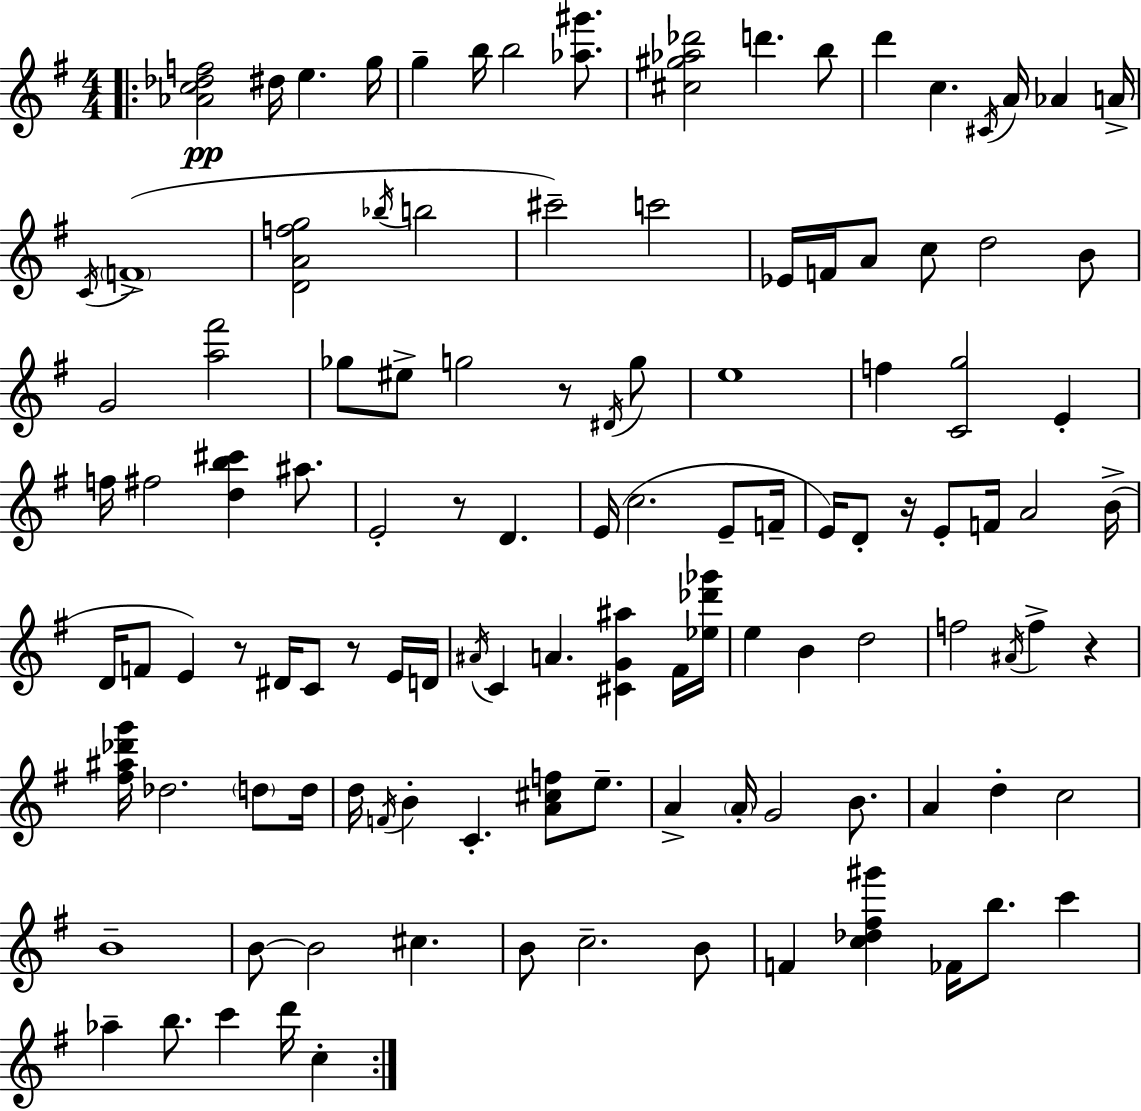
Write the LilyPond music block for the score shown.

{
  \clef treble
  \numericTimeSignature
  \time 4/4
  \key g \major
  \repeat volta 2 { \bar ".|:" <aes' c'' des'' f''>2\pp dis''16 e''4. g''16 | g''4-- b''16 b''2 <aes'' gis'''>8. | <cis'' gis'' aes'' des'''>2 d'''4. b''8 | d'''4 c''4. \acciaccatura { cis'16 } a'16 aes'4 a'16-> | \break \acciaccatura { c'16 }( \parenthesize f'1-> | <d' a' f'' g''>2 \acciaccatura { bes''16 } b''2 | cis'''2--) c'''2 | ees'16 f'16 a'8 c''8 d''2 b'8 | \break g'2 <a'' fis'''>2 | ges''8 eis''8-> g''2 r8 \acciaccatura { dis'16 } g''8 | e''1 | f''4 <c' g''>2 e'4-. | \break f''16 fis''2 <d'' b'' cis'''>4 ais''8. | e'2-. r8 d'4. | e'16( c''2. e'8-- f'16-- | e'16) d'8-. r16 e'8-. f'16 a'2 b'16->( | \break d'16 f'8 e'4) r8 dis'16 c'8 r8 e'16 d'16 | \acciaccatura { ais'16 } c'4 a'4. <cis' g' ais''>4 fis'16 <ees'' des''' ges'''>16 | e''4 b'4 d''2 | f''2 \acciaccatura { ais'16 } f''4-> r4 | \break <fis'' ais'' des''' g'''>16 des''2. \parenthesize d''8 d''16 | d''16 \acciaccatura { f'16 } b'4-. c'4.-. <a' cis'' f''>8 e''8.-- | a'4-> \parenthesize a'16-. g'2 b'8. | a'4 d''4-. c''2 | \break b'1-- | b'8~ b'2 cis''4. | b'8 c''2.-- b'8 | f'4 <c'' des'' fis'' gis'''>4 fes'16 b''8. c'''4 | \break aes''4-- b''8. c'''4 d'''16 c''4-. | }
}